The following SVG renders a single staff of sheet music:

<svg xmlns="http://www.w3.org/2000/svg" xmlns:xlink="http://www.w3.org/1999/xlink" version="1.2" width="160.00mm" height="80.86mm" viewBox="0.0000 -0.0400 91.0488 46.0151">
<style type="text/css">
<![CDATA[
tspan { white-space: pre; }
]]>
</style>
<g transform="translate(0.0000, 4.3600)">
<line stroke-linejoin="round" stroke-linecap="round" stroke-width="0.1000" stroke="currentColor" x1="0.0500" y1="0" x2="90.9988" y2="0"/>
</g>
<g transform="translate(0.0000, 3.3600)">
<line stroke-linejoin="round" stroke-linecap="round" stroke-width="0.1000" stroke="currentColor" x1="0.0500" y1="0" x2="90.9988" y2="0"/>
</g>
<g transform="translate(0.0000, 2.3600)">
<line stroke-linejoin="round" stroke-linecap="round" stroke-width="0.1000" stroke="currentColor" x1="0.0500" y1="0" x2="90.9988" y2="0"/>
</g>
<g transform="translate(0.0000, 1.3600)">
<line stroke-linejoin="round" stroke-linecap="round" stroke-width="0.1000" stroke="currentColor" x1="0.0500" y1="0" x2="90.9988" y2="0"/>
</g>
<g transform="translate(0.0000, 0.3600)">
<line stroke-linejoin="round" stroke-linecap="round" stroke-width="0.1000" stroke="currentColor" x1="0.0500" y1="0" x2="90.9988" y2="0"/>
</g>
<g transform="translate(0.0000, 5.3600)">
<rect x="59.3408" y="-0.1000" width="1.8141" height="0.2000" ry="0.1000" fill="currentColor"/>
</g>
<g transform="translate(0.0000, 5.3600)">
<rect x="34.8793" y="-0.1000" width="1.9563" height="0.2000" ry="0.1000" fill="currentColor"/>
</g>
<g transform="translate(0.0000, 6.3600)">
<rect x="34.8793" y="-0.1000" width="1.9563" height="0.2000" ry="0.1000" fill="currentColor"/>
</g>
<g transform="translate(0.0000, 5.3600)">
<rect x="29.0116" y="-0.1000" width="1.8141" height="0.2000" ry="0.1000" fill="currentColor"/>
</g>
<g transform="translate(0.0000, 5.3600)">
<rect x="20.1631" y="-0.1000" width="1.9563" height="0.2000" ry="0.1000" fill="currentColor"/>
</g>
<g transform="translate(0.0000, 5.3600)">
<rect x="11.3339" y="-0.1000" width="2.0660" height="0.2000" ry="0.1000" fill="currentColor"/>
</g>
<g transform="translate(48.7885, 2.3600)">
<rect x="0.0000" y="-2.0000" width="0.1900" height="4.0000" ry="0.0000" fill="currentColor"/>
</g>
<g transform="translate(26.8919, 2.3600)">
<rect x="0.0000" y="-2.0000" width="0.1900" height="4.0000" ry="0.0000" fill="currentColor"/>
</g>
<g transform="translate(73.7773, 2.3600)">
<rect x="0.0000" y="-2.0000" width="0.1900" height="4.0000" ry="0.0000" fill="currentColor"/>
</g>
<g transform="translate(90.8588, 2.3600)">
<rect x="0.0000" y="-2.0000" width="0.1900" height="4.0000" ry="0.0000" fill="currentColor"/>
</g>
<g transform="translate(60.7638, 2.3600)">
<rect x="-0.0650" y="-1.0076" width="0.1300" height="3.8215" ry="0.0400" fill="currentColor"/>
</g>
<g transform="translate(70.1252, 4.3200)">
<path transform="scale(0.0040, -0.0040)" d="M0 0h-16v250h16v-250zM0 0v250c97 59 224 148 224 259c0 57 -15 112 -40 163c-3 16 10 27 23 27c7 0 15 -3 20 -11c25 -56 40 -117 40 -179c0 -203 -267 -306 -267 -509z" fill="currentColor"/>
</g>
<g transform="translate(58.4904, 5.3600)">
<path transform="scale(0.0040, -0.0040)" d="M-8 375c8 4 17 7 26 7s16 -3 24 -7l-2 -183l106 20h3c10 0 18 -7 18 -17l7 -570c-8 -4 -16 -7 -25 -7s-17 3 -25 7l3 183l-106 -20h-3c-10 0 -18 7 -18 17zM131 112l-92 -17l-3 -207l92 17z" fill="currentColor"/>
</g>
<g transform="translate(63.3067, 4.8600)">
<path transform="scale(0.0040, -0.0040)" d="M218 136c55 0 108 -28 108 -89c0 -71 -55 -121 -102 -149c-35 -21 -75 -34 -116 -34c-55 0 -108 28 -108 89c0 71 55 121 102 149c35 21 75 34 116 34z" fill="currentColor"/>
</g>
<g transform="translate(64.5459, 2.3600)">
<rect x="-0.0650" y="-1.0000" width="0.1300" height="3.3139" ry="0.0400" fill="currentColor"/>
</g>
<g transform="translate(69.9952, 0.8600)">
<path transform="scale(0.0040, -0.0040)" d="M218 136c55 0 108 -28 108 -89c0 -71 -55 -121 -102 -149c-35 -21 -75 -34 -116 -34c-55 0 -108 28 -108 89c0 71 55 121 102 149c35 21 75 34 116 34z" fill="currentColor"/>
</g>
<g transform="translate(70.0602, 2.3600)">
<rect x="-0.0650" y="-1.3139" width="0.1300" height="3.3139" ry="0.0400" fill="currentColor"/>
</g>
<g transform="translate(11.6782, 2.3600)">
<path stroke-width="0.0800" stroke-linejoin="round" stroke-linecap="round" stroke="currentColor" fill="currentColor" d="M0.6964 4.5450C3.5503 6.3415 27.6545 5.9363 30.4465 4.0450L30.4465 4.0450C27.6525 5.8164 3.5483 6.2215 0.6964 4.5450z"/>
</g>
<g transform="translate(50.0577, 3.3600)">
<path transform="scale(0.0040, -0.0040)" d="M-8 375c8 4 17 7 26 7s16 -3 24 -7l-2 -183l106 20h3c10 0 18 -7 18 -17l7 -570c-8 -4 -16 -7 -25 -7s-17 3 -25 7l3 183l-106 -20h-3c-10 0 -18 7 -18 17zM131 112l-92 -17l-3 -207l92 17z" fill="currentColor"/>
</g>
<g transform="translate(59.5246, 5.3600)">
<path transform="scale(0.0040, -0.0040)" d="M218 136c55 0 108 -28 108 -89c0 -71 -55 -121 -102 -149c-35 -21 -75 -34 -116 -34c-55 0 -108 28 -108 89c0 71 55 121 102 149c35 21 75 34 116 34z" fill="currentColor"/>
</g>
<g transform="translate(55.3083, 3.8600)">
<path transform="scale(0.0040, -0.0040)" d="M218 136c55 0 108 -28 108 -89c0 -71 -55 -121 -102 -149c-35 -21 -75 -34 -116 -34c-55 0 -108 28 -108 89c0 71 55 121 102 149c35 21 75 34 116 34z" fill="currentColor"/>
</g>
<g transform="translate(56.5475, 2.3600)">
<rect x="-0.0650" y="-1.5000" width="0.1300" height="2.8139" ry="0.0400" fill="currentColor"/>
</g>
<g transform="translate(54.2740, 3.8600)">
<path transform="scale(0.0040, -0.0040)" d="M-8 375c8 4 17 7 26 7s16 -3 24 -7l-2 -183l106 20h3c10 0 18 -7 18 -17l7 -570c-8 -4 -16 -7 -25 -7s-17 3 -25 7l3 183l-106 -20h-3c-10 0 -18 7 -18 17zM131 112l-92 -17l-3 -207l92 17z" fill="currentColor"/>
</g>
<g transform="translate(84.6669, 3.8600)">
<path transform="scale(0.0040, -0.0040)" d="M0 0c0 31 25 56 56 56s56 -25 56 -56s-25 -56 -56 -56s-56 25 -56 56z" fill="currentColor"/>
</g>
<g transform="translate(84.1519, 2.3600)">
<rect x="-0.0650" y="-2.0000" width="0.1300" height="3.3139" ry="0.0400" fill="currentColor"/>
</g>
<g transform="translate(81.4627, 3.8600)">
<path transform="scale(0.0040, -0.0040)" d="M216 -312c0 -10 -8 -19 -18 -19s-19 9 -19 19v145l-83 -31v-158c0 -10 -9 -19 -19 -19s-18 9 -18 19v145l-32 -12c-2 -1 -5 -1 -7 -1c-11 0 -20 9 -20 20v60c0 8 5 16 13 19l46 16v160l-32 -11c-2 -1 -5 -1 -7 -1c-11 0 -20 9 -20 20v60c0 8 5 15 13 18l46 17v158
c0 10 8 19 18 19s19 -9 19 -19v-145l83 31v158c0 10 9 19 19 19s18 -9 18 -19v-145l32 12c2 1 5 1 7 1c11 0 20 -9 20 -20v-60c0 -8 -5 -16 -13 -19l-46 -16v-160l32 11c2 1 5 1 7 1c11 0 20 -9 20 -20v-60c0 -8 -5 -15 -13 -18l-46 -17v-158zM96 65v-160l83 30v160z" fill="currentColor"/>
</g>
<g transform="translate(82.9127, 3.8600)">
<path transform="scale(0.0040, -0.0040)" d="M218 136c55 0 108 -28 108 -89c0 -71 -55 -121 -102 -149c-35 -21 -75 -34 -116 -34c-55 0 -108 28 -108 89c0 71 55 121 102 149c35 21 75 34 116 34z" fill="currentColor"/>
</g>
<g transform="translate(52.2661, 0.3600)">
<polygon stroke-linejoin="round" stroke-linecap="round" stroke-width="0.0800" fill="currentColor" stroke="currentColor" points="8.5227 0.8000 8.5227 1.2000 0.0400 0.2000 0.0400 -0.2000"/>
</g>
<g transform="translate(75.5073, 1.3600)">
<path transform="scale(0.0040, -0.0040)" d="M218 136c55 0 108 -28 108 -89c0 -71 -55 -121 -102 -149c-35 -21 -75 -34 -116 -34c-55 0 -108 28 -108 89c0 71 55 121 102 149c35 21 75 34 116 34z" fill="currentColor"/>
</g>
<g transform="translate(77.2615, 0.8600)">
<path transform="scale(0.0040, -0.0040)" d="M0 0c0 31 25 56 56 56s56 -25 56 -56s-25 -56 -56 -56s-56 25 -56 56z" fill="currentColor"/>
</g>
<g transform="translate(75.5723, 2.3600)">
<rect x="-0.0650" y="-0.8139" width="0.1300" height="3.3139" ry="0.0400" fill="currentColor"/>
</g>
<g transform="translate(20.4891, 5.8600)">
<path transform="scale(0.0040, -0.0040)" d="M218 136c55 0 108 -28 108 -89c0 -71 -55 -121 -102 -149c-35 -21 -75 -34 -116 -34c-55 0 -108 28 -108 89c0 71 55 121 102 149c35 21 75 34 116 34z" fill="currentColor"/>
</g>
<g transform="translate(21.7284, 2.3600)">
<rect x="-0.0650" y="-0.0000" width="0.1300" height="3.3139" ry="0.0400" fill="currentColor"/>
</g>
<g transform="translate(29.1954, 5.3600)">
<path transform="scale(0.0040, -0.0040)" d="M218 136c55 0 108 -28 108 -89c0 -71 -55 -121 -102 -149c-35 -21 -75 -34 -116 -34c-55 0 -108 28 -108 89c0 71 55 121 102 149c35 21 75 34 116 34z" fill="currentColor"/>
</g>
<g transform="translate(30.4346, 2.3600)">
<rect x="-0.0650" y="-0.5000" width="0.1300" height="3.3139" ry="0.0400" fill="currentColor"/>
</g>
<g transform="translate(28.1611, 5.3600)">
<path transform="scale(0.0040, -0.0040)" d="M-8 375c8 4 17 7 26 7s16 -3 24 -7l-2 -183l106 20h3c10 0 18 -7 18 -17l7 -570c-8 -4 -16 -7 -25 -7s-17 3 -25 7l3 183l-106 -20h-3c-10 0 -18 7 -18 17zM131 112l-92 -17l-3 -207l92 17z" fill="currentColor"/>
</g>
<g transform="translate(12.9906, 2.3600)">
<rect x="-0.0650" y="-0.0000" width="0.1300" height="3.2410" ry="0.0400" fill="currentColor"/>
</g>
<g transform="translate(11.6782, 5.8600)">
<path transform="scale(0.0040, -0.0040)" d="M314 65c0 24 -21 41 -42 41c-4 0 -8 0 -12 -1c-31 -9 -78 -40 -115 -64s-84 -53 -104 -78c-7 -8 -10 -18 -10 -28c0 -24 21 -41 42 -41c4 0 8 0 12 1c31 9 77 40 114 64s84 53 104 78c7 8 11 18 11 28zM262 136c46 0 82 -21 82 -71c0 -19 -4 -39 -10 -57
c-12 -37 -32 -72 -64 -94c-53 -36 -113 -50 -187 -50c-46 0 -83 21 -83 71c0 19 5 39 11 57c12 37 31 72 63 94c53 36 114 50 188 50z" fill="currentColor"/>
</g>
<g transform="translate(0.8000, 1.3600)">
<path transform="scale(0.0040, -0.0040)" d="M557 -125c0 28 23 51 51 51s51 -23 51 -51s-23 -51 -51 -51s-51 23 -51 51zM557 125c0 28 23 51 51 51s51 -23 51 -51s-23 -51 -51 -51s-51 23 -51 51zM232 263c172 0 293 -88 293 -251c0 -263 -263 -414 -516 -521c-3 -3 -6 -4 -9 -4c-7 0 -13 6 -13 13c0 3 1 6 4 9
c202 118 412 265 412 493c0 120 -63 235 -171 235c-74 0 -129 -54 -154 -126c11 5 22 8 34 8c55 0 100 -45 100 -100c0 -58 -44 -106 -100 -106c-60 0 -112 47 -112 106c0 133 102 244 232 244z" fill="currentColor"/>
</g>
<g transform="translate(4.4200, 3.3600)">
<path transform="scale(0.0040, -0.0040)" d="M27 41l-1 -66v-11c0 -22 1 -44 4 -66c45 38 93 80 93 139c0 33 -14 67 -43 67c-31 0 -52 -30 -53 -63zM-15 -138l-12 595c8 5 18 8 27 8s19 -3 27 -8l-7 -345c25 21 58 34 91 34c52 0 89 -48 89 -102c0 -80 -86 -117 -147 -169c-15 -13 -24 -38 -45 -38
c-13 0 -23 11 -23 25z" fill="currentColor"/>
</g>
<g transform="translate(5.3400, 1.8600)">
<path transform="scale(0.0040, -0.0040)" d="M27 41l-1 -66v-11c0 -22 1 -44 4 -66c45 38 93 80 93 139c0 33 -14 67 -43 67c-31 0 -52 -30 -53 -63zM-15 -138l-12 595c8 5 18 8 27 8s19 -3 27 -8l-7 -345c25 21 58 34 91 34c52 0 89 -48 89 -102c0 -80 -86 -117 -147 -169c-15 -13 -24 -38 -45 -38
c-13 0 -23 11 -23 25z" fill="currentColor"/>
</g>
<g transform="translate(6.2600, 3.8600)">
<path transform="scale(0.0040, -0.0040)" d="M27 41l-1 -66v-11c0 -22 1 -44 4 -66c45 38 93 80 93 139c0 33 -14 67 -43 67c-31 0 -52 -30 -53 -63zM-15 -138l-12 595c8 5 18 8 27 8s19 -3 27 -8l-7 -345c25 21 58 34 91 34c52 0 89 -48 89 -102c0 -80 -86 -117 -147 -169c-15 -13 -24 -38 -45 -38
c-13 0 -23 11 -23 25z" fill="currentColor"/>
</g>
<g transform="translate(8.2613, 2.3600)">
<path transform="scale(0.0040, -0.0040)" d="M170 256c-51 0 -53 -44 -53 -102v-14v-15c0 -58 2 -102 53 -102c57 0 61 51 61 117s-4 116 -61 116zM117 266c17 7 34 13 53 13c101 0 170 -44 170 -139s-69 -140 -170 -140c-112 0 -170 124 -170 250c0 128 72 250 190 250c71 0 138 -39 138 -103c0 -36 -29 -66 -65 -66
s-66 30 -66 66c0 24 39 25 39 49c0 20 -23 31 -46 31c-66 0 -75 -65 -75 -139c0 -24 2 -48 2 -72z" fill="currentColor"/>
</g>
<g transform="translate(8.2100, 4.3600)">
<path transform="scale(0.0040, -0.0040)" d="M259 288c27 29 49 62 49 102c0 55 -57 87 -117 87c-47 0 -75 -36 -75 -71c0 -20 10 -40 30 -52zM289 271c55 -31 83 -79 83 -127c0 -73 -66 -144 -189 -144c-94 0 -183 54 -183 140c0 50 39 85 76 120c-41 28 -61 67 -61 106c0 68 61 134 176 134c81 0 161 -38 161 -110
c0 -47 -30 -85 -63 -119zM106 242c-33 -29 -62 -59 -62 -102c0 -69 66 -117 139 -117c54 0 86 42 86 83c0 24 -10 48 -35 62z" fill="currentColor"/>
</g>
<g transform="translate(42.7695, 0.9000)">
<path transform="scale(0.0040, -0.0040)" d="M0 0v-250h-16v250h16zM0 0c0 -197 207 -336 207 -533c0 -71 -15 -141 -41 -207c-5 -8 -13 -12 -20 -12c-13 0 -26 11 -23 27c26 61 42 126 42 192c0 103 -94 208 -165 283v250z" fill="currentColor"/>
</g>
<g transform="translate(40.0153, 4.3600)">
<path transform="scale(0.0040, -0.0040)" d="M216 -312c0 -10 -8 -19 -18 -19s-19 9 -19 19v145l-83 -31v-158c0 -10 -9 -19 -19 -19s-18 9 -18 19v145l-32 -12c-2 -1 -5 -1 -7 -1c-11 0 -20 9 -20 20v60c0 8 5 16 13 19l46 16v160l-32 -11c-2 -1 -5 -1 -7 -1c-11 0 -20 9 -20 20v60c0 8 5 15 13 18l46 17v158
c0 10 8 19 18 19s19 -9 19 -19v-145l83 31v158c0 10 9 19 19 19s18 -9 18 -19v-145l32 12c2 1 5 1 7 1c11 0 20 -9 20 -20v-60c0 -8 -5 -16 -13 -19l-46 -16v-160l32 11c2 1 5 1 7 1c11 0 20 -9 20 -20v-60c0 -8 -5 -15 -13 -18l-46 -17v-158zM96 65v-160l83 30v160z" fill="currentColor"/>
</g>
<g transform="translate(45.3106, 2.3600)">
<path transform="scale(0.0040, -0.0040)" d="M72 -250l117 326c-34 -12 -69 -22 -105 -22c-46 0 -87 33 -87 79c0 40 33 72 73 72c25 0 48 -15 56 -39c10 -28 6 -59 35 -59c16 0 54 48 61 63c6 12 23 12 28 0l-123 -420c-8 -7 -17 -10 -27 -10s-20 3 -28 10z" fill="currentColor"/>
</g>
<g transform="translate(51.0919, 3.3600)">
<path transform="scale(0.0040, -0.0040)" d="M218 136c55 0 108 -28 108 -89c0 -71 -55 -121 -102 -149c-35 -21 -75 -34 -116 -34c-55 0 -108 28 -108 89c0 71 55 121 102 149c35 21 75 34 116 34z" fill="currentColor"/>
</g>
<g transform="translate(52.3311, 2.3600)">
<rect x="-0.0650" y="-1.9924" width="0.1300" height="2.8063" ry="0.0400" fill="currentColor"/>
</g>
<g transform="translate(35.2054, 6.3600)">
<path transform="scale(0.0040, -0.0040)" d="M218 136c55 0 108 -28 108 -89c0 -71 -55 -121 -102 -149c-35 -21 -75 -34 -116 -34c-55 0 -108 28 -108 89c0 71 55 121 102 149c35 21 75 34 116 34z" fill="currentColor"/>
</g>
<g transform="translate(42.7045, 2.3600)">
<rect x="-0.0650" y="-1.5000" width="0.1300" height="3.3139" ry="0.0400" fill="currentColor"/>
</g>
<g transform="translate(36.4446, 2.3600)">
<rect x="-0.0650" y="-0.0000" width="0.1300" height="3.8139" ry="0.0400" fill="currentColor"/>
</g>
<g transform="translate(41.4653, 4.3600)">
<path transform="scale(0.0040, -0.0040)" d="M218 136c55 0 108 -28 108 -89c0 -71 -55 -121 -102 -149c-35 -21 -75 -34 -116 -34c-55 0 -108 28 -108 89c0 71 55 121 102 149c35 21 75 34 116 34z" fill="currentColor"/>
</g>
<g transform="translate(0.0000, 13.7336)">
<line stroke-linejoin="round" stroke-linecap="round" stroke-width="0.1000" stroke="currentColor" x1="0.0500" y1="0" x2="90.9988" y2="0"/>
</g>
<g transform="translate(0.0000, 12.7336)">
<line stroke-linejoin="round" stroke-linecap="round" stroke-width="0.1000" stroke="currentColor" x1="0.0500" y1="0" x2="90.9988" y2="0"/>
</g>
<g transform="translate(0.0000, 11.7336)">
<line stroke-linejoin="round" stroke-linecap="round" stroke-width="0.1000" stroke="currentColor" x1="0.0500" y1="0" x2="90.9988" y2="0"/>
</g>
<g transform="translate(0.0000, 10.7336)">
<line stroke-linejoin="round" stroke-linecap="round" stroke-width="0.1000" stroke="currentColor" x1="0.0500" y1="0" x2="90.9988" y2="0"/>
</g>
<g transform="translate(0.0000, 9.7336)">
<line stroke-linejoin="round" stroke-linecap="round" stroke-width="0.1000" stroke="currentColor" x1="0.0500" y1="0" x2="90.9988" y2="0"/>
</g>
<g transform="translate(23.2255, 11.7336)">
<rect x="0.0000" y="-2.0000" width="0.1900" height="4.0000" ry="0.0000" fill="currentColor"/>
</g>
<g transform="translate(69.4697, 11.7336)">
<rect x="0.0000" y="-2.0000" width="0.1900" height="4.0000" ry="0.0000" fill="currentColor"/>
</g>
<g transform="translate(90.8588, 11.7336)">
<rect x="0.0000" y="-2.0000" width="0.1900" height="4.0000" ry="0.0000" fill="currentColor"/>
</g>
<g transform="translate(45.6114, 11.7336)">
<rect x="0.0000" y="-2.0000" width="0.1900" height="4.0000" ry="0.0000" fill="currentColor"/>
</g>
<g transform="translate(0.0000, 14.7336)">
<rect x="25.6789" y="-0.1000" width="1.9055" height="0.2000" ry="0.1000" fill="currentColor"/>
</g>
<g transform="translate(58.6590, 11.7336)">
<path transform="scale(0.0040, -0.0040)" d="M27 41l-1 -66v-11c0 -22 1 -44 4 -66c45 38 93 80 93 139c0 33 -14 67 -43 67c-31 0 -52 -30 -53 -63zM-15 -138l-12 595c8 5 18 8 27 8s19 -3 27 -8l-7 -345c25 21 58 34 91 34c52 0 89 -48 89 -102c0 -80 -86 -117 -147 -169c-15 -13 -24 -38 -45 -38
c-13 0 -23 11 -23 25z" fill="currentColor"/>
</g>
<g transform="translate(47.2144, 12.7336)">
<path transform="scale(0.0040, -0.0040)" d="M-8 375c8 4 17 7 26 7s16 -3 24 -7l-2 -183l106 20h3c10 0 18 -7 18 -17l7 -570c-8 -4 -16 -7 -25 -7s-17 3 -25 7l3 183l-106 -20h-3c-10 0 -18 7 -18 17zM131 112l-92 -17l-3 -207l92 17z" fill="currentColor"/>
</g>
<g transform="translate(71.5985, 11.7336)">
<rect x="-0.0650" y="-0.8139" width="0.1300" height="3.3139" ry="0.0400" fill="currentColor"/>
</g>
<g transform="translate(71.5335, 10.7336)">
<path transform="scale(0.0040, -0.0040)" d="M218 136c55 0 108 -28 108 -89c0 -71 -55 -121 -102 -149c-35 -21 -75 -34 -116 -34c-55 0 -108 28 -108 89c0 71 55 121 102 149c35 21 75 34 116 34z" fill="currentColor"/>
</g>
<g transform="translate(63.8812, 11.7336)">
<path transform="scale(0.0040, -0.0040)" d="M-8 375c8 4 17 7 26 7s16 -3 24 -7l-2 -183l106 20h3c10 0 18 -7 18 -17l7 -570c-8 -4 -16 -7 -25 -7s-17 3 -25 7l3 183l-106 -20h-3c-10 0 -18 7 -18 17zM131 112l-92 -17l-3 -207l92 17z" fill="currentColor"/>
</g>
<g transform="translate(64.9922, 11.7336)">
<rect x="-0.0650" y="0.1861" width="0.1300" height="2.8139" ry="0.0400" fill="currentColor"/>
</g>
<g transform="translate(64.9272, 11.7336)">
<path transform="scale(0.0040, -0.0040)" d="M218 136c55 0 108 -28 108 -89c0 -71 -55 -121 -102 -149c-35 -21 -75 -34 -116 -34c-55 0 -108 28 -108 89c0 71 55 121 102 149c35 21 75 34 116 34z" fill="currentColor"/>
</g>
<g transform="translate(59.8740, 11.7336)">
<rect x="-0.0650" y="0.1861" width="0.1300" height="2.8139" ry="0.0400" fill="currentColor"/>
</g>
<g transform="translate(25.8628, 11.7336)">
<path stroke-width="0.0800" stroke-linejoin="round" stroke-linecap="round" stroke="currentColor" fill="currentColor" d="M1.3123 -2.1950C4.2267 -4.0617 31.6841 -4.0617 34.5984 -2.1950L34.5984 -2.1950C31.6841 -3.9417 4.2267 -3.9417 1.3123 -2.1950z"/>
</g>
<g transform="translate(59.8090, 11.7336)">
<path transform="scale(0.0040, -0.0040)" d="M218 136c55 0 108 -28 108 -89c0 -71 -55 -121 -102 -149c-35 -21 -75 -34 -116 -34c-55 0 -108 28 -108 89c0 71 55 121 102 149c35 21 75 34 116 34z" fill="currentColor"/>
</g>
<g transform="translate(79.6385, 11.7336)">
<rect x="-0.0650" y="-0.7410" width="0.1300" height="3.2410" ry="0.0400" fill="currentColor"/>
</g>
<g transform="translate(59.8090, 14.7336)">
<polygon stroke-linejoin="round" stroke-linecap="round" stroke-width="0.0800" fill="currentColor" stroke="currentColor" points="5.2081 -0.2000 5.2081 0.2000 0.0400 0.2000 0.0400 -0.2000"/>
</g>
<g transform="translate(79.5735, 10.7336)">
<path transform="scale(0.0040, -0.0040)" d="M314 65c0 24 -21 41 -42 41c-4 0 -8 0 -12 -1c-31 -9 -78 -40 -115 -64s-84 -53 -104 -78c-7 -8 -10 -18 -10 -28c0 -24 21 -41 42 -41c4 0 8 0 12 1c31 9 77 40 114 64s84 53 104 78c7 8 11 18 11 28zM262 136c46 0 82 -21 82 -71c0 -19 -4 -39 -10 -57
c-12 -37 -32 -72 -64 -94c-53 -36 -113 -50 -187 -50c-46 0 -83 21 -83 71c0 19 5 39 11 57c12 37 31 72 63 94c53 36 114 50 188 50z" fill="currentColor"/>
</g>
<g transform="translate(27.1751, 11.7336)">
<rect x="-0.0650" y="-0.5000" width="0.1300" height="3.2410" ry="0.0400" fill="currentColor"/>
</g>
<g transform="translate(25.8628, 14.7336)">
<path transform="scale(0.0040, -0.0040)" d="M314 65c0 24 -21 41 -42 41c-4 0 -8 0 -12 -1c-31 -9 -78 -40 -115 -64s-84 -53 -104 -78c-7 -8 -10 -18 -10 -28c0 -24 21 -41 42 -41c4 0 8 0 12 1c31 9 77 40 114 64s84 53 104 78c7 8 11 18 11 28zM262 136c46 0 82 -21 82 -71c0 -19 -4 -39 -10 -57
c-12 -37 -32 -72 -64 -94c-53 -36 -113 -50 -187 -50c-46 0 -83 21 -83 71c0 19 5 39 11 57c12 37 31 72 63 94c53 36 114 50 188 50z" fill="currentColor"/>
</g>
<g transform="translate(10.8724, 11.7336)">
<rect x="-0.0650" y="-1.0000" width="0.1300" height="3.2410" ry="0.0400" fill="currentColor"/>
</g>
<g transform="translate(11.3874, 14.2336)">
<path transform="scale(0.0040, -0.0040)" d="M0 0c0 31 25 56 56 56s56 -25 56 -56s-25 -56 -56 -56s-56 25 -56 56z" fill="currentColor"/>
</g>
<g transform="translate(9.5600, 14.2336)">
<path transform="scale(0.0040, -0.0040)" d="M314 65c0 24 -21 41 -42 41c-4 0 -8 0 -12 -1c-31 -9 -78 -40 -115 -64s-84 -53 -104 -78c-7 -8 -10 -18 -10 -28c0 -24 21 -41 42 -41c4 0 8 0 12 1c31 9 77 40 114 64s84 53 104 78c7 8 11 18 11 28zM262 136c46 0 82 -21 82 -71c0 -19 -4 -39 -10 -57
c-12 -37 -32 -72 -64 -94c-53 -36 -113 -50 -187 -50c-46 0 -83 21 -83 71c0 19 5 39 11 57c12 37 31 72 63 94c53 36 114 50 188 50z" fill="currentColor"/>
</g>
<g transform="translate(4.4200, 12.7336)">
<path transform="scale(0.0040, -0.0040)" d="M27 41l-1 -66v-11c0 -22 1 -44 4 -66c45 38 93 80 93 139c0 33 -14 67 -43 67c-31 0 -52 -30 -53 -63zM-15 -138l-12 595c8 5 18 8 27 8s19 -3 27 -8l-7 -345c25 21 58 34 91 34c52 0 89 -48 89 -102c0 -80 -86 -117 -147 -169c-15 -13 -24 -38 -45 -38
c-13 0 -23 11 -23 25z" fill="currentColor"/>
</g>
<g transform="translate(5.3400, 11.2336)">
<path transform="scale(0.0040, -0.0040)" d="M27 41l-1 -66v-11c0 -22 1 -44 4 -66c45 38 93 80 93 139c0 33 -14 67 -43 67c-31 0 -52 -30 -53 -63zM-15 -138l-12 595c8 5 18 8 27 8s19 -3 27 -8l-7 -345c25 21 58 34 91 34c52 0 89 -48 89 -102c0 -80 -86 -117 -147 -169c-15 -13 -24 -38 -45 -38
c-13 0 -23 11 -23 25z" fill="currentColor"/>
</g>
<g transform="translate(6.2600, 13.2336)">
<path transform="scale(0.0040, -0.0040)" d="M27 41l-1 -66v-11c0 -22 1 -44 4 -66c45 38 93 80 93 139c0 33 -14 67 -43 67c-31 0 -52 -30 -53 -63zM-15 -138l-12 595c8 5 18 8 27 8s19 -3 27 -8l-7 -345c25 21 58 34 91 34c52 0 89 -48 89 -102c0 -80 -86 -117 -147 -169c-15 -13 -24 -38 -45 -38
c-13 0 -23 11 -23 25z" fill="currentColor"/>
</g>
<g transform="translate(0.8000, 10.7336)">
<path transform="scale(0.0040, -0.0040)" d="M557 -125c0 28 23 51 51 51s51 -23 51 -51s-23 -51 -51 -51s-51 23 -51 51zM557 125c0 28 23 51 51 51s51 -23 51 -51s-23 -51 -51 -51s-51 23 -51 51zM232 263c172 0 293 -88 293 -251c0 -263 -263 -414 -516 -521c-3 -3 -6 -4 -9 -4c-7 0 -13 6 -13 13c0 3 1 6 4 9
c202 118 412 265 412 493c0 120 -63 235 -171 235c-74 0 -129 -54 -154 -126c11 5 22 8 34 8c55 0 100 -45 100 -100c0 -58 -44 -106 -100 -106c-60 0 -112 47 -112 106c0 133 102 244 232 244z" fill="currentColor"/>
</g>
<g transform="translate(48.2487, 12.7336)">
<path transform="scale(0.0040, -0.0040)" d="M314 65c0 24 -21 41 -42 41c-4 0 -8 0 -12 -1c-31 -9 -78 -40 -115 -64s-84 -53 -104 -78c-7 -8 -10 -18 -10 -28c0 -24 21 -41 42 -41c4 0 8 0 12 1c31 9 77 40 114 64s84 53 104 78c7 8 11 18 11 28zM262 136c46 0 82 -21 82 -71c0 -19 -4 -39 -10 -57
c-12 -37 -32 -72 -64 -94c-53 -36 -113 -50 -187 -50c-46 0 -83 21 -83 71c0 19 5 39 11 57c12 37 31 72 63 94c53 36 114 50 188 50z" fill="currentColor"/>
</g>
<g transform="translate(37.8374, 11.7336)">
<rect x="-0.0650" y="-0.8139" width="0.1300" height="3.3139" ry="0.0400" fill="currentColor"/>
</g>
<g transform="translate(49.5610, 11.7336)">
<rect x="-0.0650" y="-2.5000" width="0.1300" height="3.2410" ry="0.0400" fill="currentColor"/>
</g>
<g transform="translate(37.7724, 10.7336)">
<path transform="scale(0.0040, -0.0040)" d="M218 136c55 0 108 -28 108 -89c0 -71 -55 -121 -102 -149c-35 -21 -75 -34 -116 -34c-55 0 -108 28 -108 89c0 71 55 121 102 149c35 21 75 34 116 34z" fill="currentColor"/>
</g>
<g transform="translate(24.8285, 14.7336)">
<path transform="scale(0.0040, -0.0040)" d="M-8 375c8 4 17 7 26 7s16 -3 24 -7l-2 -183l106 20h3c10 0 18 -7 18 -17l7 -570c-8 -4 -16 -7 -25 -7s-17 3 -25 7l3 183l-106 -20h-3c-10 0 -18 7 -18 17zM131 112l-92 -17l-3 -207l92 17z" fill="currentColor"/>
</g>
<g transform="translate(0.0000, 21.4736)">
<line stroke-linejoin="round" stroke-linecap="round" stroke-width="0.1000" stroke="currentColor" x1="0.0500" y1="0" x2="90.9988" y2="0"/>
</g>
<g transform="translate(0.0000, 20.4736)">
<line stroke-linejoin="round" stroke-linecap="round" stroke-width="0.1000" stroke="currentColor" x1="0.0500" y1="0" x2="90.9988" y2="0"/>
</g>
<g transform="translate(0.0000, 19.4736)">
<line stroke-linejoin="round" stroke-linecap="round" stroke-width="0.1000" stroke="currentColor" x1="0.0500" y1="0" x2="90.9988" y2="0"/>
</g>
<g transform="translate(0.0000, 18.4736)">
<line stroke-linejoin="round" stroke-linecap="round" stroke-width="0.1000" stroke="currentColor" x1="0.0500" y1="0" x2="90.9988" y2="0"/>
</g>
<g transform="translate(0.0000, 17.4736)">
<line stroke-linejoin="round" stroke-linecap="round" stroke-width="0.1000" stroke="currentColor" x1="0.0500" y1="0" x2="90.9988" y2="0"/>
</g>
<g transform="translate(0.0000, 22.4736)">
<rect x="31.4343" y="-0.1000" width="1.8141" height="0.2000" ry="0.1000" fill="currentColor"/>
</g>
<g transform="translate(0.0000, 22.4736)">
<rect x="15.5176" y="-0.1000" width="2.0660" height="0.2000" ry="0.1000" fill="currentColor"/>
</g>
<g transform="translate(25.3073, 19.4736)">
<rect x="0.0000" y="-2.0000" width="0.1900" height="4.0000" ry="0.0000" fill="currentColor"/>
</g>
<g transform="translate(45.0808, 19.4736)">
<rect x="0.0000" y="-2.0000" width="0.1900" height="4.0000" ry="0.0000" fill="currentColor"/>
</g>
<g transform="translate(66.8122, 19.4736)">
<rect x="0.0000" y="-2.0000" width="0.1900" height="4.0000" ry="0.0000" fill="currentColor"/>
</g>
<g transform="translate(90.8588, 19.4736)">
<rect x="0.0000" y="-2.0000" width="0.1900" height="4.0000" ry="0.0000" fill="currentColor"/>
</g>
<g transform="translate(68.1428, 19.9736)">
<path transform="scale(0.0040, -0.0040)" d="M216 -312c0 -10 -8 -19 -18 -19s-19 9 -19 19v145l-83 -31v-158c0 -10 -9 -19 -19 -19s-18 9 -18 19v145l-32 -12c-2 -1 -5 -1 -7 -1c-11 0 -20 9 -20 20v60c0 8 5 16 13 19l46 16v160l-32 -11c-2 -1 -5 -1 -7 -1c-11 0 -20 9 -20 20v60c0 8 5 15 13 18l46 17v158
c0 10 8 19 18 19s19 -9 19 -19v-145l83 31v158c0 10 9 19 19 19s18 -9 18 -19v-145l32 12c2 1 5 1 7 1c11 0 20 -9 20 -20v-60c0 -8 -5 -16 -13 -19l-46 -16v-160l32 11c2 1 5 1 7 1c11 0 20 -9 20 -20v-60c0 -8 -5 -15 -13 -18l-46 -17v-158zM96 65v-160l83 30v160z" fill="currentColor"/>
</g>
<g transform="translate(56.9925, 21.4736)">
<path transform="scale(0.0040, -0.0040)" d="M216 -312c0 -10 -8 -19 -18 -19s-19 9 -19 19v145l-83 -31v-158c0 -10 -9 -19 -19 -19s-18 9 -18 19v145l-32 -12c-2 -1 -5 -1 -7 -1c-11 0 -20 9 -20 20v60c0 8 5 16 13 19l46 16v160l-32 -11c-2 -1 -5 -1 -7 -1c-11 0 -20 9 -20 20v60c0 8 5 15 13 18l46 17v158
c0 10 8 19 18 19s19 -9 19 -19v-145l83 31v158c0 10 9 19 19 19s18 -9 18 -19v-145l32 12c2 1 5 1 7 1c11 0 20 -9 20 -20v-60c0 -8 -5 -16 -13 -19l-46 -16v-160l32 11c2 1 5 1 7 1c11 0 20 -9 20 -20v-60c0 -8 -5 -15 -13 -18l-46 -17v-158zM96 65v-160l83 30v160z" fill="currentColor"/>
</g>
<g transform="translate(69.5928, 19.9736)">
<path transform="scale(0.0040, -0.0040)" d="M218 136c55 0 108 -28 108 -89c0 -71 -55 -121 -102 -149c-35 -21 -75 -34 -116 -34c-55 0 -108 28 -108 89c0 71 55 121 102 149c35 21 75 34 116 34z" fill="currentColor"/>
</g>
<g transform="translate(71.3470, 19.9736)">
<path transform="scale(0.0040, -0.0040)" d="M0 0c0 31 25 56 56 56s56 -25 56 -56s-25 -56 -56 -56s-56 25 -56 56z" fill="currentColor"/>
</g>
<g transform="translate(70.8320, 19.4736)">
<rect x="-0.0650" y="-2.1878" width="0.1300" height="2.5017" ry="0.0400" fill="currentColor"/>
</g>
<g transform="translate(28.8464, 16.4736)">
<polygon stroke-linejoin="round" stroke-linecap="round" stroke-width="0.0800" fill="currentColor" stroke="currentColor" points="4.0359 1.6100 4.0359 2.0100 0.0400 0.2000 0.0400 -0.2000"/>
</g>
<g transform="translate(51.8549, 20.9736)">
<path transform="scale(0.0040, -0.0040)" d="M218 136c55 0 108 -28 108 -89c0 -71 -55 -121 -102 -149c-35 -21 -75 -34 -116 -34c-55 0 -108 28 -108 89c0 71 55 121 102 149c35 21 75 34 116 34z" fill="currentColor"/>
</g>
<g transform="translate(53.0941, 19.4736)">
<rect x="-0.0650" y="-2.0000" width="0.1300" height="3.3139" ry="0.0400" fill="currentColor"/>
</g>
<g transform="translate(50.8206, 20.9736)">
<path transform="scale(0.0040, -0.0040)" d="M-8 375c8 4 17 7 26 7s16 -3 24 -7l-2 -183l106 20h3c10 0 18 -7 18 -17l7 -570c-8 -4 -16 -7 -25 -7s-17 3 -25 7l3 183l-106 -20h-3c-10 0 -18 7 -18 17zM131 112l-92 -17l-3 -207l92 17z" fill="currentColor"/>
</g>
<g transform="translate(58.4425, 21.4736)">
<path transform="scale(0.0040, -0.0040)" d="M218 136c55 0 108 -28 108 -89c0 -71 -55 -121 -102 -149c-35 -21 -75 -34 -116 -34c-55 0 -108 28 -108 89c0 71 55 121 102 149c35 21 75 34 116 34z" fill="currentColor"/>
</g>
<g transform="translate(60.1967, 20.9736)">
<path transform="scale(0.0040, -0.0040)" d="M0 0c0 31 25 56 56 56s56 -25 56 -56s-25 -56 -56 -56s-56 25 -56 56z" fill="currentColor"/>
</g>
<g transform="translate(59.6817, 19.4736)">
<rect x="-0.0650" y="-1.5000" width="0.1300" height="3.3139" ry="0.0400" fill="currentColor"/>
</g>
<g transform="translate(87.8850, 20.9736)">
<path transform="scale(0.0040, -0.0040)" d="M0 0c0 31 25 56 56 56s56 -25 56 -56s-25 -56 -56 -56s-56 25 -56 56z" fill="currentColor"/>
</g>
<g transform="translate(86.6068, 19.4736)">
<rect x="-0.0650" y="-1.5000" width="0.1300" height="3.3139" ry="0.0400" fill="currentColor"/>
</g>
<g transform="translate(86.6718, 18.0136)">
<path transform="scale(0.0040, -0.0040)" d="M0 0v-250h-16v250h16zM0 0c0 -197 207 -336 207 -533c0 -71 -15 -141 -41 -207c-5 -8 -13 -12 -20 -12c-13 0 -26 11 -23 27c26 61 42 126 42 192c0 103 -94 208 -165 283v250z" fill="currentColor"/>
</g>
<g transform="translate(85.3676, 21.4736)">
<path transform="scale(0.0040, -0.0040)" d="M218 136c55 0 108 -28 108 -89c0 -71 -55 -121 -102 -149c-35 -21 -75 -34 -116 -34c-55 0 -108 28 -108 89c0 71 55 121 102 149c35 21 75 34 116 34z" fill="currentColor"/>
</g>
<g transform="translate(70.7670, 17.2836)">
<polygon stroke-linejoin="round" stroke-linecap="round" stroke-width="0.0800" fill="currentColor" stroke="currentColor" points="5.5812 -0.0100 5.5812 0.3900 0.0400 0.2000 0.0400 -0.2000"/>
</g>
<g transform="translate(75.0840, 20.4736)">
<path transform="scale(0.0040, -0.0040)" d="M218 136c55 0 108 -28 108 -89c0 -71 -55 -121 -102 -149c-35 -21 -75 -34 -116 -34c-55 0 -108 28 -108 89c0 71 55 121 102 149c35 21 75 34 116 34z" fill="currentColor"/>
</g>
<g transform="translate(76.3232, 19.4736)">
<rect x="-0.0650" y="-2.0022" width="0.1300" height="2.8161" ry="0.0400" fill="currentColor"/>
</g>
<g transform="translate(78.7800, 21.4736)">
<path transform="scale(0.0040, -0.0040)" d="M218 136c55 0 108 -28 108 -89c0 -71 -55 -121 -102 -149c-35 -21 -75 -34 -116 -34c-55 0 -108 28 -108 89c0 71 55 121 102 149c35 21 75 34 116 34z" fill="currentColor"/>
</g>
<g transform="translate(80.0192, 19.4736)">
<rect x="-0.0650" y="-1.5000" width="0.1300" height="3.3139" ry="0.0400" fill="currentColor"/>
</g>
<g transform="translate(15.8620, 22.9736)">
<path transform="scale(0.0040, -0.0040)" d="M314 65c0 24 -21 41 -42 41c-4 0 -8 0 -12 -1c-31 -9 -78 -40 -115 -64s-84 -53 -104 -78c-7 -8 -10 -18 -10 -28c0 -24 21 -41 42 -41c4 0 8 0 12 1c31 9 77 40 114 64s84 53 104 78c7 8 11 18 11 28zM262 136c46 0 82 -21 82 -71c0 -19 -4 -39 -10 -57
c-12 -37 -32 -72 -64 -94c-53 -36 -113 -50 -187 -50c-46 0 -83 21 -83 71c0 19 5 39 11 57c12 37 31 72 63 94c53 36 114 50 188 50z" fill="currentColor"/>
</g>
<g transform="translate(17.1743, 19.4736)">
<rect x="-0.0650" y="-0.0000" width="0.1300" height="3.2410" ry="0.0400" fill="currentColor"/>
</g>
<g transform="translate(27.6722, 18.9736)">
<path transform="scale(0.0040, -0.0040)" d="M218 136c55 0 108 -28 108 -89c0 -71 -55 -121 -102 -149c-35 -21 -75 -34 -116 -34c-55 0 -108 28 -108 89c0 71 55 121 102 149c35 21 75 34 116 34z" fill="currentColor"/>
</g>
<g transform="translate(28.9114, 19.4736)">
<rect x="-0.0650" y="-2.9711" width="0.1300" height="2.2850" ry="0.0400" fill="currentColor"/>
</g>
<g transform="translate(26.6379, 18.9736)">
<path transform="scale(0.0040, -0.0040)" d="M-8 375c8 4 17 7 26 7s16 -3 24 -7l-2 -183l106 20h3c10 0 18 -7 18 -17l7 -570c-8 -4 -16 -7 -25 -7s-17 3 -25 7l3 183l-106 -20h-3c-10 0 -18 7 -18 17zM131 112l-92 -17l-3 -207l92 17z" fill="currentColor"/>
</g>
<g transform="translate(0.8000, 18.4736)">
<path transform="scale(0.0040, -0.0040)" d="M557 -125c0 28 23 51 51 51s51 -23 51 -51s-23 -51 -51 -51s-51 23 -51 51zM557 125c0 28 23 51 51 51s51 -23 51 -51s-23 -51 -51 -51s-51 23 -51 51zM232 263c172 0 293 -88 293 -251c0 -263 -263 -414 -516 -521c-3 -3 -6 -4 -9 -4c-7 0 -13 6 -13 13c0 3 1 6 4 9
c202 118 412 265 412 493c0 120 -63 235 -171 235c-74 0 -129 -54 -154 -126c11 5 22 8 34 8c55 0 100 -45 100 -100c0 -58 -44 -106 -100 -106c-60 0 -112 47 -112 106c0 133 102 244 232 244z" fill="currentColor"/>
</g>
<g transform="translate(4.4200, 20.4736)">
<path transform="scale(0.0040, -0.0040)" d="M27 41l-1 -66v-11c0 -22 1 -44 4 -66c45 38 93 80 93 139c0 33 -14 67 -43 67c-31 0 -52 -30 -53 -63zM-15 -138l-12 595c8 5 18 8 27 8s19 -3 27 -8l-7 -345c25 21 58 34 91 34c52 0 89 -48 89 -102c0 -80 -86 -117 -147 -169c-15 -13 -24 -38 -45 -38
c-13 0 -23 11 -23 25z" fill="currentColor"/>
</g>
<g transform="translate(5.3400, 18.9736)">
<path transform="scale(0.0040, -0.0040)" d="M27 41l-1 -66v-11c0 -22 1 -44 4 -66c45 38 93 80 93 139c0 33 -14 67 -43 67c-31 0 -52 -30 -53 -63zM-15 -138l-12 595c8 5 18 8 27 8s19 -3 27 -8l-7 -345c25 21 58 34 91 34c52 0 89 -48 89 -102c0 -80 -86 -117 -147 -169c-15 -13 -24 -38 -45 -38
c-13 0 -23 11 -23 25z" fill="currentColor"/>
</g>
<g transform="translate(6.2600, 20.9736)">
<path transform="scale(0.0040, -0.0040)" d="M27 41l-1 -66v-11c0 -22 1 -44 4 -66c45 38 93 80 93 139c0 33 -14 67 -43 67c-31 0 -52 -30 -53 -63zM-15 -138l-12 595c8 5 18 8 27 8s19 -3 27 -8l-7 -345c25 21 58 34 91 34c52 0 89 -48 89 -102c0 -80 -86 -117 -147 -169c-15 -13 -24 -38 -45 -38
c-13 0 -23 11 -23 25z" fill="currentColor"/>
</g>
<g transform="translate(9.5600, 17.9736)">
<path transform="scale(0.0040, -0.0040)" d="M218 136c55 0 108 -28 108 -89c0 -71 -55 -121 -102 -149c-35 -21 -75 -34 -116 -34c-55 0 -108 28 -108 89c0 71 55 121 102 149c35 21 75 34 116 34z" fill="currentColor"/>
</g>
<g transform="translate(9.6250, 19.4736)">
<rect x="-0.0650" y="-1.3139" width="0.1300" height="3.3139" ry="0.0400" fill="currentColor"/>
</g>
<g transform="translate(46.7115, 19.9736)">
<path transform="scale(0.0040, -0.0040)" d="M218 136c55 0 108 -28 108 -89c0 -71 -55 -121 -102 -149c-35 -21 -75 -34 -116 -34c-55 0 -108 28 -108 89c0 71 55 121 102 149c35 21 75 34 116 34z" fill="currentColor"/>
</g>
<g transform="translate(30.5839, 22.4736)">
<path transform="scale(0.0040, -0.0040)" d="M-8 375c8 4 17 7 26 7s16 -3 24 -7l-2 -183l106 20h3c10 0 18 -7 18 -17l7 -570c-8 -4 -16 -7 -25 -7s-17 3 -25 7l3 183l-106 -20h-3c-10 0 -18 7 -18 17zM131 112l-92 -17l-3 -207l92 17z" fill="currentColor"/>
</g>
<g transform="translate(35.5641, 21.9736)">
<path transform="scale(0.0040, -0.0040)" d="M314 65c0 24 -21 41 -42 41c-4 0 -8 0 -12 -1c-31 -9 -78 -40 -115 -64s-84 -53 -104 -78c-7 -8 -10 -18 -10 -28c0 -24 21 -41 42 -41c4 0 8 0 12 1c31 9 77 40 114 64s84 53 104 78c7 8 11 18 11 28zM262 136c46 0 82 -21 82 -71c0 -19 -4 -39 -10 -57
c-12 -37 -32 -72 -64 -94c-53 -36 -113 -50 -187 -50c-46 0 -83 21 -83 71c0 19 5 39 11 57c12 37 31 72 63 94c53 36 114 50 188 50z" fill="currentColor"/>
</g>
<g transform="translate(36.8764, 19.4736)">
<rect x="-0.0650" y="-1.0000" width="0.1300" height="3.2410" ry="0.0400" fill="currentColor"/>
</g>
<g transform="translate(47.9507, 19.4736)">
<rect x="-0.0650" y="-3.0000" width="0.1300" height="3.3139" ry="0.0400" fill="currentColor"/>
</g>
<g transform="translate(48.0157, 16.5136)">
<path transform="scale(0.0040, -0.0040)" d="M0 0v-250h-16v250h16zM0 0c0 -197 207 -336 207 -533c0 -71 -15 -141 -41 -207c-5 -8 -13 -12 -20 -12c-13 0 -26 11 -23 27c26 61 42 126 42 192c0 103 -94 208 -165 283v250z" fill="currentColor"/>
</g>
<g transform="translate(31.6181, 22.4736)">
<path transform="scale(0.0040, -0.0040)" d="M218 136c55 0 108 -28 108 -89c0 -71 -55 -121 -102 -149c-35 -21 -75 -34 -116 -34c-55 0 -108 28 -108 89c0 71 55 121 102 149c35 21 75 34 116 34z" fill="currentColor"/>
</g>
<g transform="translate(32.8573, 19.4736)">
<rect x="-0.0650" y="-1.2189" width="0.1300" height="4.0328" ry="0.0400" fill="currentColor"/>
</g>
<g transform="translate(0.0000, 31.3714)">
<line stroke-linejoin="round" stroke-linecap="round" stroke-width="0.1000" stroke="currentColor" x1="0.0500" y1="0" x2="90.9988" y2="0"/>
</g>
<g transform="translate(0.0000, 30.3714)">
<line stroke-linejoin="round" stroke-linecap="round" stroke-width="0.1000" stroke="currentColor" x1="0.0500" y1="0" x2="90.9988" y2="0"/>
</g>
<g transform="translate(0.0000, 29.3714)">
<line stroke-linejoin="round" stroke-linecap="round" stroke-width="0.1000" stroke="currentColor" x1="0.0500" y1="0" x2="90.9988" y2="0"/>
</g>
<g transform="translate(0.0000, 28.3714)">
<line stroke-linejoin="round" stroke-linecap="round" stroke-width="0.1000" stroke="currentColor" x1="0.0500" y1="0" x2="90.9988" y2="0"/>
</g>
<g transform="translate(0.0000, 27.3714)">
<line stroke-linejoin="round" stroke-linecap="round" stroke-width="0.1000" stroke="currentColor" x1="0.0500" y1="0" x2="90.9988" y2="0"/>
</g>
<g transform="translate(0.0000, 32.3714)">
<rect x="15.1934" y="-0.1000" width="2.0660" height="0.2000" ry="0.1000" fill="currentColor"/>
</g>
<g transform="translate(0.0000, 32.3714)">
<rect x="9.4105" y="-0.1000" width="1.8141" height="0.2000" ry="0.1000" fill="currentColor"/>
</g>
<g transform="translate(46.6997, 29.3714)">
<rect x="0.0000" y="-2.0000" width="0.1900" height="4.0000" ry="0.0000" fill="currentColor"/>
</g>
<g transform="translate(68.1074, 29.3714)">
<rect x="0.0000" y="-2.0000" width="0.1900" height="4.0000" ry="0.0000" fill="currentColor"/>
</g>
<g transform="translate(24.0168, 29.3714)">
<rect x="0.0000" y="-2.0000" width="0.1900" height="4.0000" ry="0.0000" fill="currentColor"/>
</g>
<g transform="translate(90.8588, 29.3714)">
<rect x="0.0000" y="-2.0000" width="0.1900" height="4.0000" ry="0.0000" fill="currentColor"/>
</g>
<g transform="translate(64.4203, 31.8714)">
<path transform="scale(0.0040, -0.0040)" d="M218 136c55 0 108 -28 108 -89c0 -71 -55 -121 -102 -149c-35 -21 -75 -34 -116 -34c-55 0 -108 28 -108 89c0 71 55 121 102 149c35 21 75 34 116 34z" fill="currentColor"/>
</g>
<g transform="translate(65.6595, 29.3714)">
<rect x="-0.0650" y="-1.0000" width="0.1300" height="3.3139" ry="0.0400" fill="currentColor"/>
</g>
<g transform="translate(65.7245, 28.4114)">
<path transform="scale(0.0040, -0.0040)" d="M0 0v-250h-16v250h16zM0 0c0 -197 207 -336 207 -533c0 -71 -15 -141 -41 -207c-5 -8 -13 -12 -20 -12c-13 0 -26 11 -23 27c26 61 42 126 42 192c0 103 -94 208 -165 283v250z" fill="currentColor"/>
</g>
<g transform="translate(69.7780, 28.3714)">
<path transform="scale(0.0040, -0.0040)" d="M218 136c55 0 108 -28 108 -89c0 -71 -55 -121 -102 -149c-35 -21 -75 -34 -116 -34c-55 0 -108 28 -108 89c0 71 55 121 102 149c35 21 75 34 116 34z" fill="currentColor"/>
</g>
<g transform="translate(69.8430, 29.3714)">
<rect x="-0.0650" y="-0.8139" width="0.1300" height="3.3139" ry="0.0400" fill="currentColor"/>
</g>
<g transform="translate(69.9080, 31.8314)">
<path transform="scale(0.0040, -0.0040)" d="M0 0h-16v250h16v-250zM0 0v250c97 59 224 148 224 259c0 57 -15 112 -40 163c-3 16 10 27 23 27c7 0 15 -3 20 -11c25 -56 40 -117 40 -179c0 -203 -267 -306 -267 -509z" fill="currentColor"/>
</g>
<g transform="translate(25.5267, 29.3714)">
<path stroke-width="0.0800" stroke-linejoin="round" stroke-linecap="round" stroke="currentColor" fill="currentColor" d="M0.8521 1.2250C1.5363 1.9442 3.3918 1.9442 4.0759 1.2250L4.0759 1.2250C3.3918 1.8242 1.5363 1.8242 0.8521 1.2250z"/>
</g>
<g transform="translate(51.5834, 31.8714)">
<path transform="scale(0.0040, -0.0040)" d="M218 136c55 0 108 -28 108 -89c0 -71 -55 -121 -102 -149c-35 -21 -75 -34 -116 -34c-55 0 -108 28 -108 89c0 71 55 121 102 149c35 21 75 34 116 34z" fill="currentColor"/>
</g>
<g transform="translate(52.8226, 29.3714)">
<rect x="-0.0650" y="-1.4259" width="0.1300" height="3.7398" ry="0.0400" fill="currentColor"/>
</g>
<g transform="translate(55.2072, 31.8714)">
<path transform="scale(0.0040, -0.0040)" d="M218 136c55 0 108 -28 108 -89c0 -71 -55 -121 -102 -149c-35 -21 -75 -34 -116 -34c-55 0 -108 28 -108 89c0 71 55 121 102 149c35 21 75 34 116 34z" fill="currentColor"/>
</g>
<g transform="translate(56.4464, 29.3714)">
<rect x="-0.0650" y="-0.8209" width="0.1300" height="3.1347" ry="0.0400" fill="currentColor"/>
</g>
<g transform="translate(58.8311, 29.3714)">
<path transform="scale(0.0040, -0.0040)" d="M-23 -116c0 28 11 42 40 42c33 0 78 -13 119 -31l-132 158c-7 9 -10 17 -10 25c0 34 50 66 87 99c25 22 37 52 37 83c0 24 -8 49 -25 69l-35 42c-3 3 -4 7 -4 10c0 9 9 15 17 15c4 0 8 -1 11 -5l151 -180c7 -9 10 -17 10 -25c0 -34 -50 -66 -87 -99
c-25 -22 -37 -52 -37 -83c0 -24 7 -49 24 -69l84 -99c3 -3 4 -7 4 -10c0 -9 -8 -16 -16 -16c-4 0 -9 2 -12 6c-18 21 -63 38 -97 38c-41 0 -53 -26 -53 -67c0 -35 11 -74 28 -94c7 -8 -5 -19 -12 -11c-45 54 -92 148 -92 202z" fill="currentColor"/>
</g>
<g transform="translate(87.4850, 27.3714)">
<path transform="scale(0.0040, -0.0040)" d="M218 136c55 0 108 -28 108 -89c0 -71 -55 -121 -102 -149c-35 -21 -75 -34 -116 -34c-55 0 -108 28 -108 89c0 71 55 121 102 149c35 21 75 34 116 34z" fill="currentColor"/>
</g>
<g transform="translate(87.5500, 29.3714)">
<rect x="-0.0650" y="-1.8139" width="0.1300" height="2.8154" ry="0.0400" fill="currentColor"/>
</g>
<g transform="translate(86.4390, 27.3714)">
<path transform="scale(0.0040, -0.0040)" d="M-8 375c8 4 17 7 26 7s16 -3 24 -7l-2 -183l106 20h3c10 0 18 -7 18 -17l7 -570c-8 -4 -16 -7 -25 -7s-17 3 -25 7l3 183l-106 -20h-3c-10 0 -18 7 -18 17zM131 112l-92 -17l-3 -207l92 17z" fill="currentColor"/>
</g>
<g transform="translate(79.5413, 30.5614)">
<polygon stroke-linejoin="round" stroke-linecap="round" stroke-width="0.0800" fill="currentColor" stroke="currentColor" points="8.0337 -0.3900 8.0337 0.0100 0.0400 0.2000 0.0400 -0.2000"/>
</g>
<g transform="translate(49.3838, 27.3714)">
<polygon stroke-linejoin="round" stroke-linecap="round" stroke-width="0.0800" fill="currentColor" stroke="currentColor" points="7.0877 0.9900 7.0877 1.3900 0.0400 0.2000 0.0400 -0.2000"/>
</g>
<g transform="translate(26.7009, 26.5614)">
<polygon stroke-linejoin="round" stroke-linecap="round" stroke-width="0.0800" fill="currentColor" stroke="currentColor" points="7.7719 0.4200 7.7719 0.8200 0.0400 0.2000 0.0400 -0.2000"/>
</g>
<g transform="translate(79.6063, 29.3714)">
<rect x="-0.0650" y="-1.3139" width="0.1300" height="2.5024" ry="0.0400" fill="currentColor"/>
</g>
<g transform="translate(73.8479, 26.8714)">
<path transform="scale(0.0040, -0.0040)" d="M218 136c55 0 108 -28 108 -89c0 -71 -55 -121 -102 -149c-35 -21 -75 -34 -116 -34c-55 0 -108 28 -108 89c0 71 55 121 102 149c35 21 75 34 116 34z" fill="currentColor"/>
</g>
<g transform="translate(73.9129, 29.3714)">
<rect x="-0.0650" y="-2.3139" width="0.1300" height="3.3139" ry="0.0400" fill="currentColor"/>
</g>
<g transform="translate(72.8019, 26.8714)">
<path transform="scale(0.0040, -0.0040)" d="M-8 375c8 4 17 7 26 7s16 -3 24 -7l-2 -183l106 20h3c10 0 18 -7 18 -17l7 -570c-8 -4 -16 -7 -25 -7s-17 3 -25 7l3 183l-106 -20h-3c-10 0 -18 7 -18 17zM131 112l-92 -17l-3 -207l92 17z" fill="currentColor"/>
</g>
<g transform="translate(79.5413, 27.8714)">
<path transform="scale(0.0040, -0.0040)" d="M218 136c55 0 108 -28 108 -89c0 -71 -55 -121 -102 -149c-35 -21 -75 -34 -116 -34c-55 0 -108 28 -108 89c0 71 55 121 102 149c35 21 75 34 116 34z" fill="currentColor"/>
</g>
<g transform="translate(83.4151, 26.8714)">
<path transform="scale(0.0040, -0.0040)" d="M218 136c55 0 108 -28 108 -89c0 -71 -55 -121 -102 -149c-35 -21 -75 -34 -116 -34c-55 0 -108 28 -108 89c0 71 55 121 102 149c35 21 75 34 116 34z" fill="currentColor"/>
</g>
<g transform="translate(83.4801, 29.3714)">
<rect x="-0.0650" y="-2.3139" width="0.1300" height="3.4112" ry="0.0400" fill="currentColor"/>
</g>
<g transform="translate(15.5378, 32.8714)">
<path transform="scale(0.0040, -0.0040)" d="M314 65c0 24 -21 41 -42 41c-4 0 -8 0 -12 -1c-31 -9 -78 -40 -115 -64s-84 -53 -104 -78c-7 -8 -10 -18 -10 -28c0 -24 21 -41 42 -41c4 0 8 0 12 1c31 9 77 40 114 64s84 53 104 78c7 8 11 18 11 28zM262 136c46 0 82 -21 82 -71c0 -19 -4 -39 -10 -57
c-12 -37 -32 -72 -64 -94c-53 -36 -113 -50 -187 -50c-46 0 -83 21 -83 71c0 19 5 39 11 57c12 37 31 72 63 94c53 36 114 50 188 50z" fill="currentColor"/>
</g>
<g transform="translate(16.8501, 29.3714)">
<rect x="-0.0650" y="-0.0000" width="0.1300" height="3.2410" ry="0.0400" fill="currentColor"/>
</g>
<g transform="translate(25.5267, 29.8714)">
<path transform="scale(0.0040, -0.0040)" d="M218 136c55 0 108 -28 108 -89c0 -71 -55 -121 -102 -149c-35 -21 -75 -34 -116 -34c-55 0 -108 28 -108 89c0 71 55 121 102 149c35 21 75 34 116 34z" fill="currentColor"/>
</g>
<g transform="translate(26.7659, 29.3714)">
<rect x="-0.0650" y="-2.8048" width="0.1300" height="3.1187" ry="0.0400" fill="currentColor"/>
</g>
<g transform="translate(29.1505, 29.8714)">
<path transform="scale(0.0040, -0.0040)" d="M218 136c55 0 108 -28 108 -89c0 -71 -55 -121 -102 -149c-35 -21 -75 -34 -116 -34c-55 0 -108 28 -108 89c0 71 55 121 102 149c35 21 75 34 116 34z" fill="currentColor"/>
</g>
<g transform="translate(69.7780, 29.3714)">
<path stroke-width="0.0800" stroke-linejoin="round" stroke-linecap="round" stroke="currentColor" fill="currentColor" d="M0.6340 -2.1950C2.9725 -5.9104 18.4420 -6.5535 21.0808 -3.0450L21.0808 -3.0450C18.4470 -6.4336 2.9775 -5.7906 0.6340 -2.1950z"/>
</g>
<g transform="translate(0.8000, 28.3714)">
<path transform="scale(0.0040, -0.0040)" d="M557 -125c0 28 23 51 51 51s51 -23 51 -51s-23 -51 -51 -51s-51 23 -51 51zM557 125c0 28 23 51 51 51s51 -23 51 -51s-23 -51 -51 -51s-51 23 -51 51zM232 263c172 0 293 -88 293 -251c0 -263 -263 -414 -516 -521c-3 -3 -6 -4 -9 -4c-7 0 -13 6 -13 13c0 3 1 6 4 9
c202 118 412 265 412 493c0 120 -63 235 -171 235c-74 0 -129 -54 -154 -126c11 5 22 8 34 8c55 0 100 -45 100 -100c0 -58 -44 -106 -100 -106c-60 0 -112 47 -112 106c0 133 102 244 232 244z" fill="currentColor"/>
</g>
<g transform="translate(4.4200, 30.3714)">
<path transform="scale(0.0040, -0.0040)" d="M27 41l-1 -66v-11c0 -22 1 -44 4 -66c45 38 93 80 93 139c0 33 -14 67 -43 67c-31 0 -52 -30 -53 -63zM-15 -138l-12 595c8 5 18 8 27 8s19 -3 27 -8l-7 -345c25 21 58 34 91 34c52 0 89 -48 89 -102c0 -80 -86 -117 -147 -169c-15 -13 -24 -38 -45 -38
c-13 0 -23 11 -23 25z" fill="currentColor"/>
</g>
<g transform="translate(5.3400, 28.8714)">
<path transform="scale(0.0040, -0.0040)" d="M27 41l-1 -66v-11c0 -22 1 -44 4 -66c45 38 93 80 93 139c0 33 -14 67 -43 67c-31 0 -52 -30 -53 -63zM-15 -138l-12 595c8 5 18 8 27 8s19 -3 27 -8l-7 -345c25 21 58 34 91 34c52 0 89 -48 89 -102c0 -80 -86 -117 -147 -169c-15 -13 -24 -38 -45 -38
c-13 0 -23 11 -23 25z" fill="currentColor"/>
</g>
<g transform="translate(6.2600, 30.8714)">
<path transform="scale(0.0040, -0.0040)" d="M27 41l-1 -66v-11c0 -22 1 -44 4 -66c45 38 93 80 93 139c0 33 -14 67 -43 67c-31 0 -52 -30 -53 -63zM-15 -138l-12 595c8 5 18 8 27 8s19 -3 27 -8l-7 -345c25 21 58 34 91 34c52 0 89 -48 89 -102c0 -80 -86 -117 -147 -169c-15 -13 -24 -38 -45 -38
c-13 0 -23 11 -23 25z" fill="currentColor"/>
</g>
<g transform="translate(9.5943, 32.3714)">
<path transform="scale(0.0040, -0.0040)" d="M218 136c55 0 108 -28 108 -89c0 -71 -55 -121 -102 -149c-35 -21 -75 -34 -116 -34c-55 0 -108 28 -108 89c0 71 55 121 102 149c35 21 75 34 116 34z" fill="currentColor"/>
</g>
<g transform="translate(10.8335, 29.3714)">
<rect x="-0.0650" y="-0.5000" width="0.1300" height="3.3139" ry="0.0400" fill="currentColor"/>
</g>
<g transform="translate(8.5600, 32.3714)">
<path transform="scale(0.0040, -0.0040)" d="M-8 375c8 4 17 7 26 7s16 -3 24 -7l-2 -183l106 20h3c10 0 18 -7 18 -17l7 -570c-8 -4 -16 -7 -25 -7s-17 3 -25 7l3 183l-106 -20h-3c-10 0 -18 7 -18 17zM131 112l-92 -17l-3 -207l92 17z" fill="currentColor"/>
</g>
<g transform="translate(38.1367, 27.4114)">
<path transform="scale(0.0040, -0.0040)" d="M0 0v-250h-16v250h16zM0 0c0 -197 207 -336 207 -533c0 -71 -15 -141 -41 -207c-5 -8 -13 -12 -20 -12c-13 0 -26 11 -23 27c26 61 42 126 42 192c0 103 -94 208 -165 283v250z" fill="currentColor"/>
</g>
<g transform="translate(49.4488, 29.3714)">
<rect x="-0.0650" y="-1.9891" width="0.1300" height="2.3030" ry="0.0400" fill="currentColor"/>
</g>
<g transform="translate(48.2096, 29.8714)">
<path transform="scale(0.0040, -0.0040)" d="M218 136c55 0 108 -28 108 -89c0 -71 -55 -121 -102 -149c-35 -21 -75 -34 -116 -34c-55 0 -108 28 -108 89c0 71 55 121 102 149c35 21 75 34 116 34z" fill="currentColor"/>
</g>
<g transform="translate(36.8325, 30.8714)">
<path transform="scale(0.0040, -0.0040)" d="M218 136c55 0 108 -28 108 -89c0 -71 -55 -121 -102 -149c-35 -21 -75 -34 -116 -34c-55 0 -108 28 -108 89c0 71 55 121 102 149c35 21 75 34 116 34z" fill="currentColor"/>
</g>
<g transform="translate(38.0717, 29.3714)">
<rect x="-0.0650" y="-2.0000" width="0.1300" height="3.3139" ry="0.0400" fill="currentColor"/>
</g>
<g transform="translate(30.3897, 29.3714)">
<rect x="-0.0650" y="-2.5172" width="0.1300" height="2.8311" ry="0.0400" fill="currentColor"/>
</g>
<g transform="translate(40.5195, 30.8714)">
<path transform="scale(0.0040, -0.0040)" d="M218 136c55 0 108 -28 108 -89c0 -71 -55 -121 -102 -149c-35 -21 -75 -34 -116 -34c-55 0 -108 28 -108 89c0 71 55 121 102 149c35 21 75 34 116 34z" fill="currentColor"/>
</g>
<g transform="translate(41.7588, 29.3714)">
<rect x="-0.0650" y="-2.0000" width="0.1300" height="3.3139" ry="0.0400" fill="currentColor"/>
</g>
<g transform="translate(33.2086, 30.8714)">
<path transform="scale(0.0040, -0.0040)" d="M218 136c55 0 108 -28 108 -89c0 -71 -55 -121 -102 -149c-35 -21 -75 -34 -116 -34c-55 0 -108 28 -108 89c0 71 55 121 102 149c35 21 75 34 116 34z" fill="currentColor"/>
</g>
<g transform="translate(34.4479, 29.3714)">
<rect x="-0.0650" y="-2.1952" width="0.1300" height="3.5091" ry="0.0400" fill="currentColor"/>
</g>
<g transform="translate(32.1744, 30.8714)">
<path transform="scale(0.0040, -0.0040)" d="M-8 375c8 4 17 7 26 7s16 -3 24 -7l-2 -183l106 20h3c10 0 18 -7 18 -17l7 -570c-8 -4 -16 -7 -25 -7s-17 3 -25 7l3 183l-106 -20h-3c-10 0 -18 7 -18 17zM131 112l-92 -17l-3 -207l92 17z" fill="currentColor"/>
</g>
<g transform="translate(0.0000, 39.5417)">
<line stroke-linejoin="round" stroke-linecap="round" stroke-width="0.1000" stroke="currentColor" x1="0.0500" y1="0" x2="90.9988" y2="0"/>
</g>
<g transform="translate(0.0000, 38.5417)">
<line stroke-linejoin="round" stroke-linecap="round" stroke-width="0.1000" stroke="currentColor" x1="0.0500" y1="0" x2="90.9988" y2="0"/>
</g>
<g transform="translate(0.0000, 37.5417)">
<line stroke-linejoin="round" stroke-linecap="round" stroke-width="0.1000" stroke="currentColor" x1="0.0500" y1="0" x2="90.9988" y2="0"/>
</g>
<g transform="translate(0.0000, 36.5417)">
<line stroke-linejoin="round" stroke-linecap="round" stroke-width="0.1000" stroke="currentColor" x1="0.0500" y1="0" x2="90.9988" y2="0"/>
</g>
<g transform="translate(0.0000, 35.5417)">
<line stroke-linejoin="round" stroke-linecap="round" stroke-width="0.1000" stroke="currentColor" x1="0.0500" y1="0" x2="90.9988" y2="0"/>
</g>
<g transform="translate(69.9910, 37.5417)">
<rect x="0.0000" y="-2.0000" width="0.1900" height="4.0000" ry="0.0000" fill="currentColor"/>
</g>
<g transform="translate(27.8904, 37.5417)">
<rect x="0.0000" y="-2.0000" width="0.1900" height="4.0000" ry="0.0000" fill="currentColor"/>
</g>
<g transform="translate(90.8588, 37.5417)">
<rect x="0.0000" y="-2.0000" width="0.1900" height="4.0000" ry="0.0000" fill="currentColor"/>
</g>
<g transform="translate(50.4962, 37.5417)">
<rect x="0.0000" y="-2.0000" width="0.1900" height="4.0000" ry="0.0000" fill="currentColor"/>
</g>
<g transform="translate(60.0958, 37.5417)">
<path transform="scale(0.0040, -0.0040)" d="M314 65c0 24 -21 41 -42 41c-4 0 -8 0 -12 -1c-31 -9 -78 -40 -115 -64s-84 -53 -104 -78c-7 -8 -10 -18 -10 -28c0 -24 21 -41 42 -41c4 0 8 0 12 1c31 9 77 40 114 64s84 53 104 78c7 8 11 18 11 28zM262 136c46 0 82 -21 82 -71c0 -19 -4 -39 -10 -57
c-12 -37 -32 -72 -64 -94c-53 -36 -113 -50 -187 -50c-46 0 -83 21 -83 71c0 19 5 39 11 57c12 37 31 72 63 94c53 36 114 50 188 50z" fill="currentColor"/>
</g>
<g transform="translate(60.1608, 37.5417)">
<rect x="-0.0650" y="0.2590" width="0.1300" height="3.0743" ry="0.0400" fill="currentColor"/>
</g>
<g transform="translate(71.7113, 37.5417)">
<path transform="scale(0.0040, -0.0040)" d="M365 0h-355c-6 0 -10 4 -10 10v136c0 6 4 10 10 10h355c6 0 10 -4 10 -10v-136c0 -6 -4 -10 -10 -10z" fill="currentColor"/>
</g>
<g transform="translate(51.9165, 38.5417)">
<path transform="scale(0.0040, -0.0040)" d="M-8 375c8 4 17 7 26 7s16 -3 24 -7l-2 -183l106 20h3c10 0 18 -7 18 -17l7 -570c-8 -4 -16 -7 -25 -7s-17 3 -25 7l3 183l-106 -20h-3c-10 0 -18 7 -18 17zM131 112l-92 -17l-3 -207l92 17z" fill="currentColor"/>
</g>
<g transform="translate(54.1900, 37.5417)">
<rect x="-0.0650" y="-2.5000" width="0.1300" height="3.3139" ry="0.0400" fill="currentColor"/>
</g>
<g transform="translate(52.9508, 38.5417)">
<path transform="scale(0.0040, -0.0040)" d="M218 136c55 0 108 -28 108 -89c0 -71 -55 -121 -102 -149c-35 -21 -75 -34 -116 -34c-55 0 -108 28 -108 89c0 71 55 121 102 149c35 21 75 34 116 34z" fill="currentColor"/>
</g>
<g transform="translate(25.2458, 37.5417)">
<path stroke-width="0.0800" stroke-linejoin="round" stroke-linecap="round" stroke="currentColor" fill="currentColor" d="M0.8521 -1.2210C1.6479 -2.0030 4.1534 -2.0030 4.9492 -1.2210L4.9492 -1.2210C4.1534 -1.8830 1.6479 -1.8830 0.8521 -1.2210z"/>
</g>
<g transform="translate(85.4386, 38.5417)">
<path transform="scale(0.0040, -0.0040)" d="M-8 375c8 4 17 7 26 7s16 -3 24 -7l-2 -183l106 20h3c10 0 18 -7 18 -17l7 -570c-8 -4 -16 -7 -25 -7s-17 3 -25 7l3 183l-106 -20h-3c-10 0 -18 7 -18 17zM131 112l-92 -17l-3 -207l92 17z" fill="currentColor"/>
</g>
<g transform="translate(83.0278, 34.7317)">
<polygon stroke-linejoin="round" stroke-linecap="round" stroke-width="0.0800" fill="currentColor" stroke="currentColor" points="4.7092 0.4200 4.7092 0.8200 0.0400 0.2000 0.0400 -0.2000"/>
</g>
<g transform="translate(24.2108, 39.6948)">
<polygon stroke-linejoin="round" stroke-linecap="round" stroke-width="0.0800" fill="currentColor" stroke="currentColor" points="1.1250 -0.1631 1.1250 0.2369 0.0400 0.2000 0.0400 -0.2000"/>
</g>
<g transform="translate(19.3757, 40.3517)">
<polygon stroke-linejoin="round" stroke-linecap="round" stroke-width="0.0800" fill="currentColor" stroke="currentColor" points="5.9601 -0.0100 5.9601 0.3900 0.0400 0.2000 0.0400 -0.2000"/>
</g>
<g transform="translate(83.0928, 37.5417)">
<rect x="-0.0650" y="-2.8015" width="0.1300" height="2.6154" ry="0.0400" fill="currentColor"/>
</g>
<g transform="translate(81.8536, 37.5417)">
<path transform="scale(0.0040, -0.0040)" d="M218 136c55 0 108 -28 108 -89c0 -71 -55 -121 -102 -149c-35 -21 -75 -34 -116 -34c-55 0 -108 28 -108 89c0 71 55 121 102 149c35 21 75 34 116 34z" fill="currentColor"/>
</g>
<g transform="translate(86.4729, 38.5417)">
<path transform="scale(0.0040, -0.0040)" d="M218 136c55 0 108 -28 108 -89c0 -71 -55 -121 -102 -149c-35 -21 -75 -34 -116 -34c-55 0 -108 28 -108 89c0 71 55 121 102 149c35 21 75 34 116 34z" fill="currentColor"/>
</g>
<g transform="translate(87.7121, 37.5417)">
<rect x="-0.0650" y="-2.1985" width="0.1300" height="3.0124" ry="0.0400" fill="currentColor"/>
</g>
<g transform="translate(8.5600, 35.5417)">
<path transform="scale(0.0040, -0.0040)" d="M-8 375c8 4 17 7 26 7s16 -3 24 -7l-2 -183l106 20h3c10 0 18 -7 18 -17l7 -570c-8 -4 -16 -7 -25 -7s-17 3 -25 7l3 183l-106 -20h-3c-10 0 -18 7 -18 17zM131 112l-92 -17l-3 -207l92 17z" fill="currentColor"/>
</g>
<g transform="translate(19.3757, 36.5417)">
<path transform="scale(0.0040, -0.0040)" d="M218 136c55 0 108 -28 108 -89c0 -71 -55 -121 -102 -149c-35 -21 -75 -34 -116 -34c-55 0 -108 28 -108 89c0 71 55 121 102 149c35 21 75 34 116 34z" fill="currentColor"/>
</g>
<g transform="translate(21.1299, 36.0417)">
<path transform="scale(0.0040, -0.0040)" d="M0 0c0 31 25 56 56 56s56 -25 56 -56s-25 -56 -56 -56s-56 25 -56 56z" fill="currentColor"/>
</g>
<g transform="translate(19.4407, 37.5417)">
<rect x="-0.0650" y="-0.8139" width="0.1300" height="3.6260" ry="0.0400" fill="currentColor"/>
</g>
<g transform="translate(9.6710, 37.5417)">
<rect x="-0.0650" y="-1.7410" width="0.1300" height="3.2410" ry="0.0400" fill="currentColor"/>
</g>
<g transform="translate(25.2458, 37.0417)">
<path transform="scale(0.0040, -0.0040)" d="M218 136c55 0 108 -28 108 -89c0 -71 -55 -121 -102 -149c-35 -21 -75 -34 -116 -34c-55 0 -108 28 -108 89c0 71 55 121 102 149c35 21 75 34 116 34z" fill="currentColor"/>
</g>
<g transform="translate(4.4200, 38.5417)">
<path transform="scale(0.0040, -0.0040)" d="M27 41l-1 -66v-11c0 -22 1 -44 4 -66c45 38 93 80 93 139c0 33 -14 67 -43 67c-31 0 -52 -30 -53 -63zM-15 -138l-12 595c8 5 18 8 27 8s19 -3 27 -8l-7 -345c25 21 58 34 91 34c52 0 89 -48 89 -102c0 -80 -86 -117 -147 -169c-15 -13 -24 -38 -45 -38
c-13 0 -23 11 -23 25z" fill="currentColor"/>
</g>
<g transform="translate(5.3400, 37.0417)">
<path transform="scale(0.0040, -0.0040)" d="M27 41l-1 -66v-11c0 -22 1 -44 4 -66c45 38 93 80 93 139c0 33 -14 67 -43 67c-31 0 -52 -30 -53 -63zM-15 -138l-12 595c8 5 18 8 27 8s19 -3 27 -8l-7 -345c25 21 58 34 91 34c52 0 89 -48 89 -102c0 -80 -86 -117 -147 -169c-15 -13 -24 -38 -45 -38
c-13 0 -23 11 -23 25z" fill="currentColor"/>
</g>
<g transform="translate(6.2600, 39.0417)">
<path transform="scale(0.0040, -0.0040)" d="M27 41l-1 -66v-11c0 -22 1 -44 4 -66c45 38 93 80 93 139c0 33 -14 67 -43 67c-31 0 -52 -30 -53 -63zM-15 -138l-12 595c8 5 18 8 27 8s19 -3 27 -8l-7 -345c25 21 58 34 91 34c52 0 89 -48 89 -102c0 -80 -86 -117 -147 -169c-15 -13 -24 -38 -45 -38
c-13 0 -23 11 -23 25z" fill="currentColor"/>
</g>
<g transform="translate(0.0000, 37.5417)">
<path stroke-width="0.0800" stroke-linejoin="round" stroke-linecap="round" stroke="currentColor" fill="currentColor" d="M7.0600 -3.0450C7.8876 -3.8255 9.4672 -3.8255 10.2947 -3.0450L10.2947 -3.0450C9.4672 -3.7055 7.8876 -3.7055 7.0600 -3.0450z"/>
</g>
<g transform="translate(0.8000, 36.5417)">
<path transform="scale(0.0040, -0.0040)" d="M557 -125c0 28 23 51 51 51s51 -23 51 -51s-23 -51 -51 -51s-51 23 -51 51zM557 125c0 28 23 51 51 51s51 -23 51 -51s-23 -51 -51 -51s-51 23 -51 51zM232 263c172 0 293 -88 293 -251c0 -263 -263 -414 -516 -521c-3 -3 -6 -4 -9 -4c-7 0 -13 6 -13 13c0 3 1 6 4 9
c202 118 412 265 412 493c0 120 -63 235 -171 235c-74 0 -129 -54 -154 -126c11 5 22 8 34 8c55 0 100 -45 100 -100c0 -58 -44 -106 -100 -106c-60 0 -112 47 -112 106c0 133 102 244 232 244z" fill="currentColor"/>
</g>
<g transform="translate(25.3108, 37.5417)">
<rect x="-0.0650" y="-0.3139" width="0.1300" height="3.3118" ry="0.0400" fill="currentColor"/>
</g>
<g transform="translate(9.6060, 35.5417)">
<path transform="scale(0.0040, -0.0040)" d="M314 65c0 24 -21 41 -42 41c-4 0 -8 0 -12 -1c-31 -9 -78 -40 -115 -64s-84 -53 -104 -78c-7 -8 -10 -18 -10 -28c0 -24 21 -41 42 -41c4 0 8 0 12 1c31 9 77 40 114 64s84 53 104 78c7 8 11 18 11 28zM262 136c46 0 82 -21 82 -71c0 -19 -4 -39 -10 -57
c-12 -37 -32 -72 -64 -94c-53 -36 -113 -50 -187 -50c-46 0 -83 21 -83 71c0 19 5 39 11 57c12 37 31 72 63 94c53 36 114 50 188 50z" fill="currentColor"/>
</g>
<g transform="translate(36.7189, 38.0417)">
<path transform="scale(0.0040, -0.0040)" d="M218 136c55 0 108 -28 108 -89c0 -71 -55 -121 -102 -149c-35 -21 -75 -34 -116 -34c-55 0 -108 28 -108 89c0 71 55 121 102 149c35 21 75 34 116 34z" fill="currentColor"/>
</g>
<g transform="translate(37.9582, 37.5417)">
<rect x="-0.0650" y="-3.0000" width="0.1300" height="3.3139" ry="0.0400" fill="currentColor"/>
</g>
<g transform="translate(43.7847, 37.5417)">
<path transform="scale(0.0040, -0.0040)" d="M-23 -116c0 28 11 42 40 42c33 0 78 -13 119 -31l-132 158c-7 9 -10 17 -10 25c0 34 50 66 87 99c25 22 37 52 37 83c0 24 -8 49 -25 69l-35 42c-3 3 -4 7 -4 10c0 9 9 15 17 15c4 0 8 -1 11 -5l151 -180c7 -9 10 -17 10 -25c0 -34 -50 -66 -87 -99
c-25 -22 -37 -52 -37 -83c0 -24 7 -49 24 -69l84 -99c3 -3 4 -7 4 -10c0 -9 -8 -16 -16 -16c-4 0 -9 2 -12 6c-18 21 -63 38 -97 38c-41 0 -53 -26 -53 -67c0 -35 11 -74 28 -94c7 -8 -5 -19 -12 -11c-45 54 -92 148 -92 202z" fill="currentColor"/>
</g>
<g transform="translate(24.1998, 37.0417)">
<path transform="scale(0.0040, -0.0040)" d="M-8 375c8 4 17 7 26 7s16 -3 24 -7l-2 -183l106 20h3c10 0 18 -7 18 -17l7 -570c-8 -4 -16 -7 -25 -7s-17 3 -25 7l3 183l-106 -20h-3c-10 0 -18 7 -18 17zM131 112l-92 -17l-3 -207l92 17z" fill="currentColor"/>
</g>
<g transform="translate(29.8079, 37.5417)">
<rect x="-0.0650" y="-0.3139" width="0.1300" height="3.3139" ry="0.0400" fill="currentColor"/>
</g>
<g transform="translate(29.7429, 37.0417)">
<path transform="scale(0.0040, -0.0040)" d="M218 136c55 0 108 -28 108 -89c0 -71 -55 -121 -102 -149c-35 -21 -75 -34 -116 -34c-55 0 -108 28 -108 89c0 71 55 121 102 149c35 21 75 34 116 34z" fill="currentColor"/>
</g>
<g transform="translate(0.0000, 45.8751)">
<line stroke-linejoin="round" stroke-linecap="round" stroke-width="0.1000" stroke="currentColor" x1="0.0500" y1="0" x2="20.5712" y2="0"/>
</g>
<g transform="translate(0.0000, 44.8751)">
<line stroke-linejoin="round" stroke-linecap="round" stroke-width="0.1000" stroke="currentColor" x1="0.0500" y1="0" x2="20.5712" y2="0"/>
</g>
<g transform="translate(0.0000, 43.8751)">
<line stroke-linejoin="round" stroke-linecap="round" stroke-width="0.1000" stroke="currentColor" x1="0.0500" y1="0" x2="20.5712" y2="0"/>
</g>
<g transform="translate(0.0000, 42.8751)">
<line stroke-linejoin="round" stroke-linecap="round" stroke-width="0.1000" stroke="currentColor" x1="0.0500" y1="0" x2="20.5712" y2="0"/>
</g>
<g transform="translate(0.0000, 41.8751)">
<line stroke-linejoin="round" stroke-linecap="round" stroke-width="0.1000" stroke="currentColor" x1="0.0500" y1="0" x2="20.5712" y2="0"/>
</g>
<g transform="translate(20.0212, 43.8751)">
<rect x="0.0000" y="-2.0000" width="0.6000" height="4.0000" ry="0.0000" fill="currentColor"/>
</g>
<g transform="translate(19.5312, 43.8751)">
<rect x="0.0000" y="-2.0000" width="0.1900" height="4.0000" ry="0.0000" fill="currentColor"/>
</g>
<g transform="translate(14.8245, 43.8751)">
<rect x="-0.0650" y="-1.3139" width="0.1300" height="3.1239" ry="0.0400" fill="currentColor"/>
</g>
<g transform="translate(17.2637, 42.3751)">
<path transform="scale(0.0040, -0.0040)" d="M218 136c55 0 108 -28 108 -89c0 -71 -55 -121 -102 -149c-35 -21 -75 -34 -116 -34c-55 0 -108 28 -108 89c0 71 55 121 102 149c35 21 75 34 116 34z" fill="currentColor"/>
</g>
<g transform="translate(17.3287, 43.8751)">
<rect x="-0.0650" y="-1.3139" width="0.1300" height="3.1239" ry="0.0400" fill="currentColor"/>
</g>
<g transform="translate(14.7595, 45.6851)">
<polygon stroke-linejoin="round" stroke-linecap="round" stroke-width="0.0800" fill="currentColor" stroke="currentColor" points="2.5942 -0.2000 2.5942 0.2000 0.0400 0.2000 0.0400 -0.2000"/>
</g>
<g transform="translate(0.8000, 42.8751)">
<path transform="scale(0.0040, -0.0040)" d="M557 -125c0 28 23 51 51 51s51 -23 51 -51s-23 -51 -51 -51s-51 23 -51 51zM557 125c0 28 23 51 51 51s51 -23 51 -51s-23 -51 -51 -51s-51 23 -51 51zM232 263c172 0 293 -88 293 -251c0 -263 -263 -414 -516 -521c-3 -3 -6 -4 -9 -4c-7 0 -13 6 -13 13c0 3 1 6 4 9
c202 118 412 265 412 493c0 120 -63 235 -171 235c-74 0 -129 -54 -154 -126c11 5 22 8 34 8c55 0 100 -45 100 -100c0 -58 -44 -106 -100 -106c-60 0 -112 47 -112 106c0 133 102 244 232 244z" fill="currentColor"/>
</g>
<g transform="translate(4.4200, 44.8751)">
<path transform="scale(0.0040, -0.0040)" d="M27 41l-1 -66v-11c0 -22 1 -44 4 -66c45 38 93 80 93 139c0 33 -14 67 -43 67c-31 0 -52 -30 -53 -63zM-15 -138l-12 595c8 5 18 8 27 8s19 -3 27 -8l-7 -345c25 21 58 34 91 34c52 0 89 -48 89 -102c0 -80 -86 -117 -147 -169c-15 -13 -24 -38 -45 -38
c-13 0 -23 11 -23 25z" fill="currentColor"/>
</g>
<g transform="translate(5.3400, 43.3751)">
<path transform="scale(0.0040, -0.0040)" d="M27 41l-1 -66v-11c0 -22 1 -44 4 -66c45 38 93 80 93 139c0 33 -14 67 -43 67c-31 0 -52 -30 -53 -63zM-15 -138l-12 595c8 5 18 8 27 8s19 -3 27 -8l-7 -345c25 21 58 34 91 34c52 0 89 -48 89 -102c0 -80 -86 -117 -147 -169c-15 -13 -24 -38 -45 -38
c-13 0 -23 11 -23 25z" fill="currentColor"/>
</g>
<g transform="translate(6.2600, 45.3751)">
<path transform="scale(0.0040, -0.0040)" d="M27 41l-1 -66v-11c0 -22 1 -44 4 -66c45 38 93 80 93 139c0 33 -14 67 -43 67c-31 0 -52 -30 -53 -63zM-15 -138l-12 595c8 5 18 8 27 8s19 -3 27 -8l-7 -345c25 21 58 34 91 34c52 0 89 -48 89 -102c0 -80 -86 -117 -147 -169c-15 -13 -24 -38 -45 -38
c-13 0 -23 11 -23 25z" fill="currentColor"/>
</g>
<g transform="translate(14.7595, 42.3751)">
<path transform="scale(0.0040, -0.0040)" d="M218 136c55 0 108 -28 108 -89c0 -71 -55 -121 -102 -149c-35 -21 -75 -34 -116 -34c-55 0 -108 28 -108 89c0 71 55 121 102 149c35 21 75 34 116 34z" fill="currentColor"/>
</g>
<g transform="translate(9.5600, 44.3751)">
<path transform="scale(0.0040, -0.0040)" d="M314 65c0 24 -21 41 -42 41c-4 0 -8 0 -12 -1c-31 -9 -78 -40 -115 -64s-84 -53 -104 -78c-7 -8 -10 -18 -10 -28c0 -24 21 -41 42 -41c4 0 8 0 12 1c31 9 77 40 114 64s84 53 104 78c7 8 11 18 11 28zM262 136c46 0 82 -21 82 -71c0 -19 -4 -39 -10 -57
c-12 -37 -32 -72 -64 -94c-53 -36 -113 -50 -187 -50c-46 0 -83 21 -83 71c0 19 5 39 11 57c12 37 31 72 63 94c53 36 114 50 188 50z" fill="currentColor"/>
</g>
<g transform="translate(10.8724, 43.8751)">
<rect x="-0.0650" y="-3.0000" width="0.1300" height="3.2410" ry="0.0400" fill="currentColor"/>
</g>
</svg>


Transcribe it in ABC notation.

X:1
T:
M:6/8
L:1/8
K:Eb clef=bass
(D,,4 D,,2 | =E,,2 C,,2 ^G,,) z | =B,, =A,, =E,, F,,2 G, | F,3 ^A,,3 |
F,,6 | (=E,,4 F,2 | =B,,4 _D,) =D, | F,2 F,4 |
G,2 D,,4 | =E, =E,, F,,4 | C, =A,,2 ^G,,3 | ^C,3/2 B,, G,,2 G,,3/2 |
=E,,2 D,,4 | C,- C, =A,, =A,, =A,,2 | C, F,, F,, z2 F,, | (F, =B,2 G, =B, =A, |
=A,4) F,3/2 =E,/2- | =E,2 C,2 z2 | =B,,2 D,4 | z4 D, =B,, |
C,4 G, G, |]